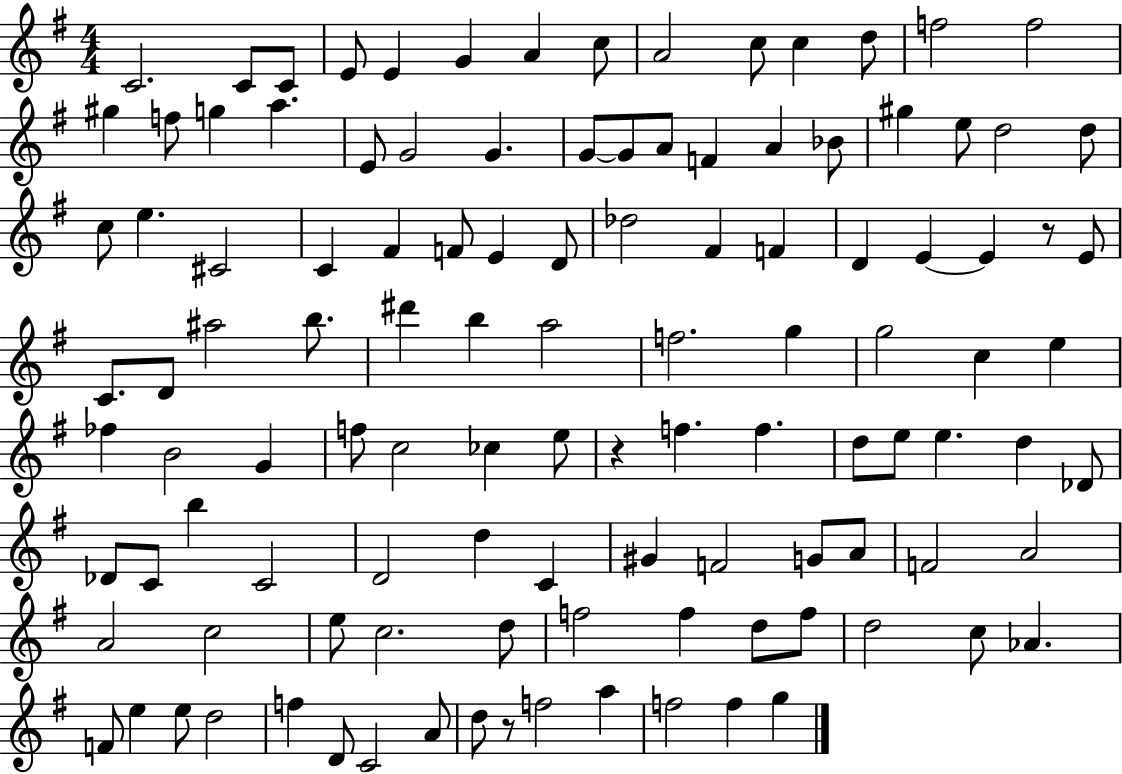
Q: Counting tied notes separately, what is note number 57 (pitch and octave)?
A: C5